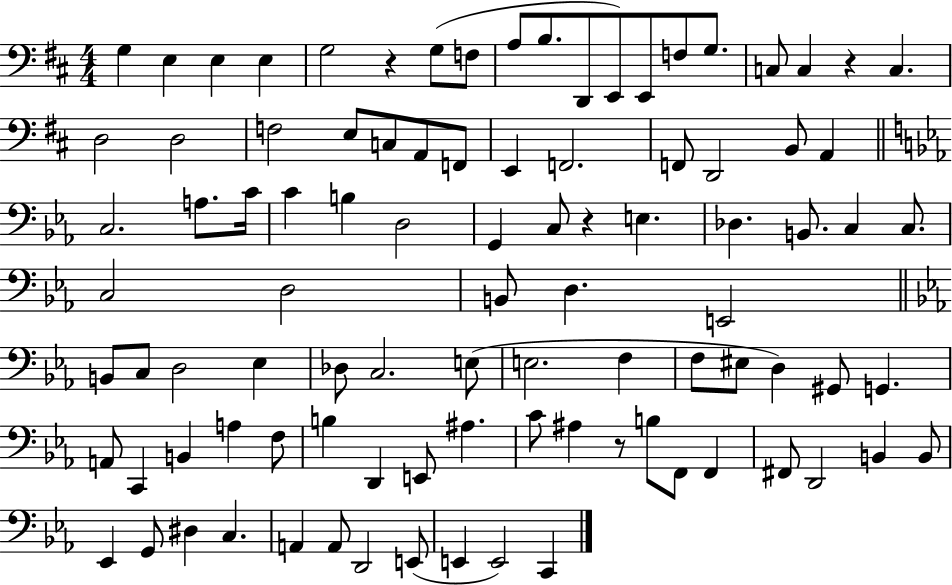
{
  \clef bass
  \numericTimeSignature
  \time 4/4
  \key d \major
  g4 e4 e4 e4 | g2 r4 g8( f8 | a8 b8. d,8 e,8) e,8 f8 g8. | c8 c4 r4 c4. | \break d2 d2 | f2 e8 c8 a,8 f,8 | e,4 f,2. | f,8 d,2 b,8 a,4 | \break \bar "||" \break \key ees \major c2. a8. c'16 | c'4 b4 d2 | g,4 c8 r4 e4. | des4. b,8. c4 c8. | \break c2 d2 | b,8 d4. e,2 | \bar "||" \break \key ees \major b,8 c8 d2 ees4 | des8 c2. e8( | e2. f4 | f8 eis8 d4) gis,8 g,4. | \break a,8 c,4 b,4 a4 f8 | b4 d,4 e,8 ais4. | c'8 ais4 r8 b8 f,8 f,4 | fis,8 d,2 b,4 b,8 | \break ees,4 g,8 dis4 c4. | a,4 a,8 d,2 e,8( | e,4 e,2) c,4 | \bar "|."
}